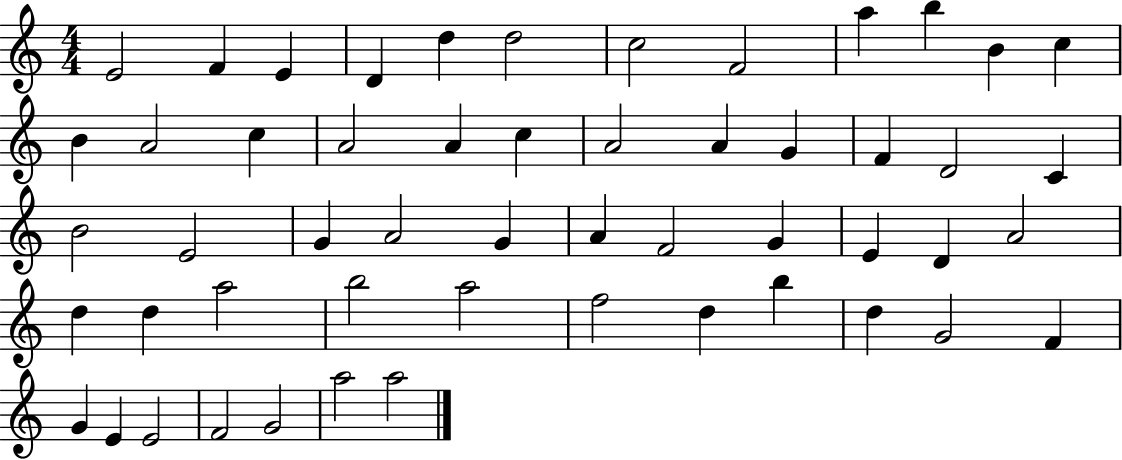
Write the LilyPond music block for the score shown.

{
  \clef treble
  \numericTimeSignature
  \time 4/4
  \key c \major
  e'2 f'4 e'4 | d'4 d''4 d''2 | c''2 f'2 | a''4 b''4 b'4 c''4 | \break b'4 a'2 c''4 | a'2 a'4 c''4 | a'2 a'4 g'4 | f'4 d'2 c'4 | \break b'2 e'2 | g'4 a'2 g'4 | a'4 f'2 g'4 | e'4 d'4 a'2 | \break d''4 d''4 a''2 | b''2 a''2 | f''2 d''4 b''4 | d''4 g'2 f'4 | \break g'4 e'4 e'2 | f'2 g'2 | a''2 a''2 | \bar "|."
}